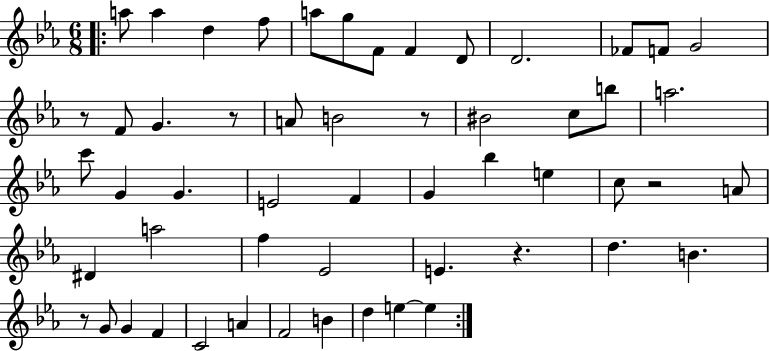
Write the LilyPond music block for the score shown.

{
  \clef treble
  \numericTimeSignature
  \time 6/8
  \key ees \major
  \repeat volta 2 { \bar ".|:" a''8 a''4 d''4 f''8 | a''8 g''8 f'8 f'4 d'8 | d'2. | fes'8 f'8 g'2 | \break r8 f'8 g'4. r8 | a'8 b'2 r8 | bis'2 c''8 b''8 | a''2. | \break c'''8 g'4 g'4. | e'2 f'4 | g'4 bes''4 e''4 | c''8 r2 a'8 | \break dis'4 a''2 | f''4 ees'2 | e'4. r4. | d''4. b'4. | \break r8 g'8 g'4 f'4 | c'2 a'4 | f'2 b'4 | d''4 e''4~ e''4 | \break }
}